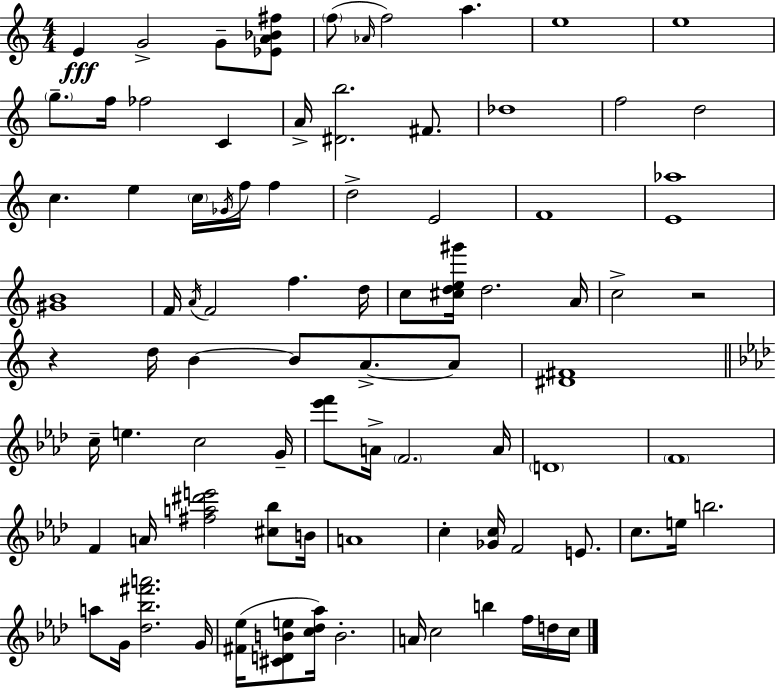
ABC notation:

X:1
T:
M:4/4
L:1/8
K:Am
!fff!E2 !accent!G4 !tenuto!G [_EA_B^f] | (f {_A/2} f4) =a3 | e8 | e8 |
!tenuto!g3/2 f/2 _f4 C2 | !accent!A/2 [^Db]6 ^F3/2 | _d8 | f4 d4 |
c3 e2 c/2 {/_G/2} f/2 f2 | !accent!d4 E4 | F8 | [E_a]8 |
[^GB]8 | F/2 {/A/2} F4 f3 d/2 | c [^cde^g']/2 d6 A/2 | !accent!c4 z4 |
z2 d/2 B2- B !accent!A3/2- A | [^D^F]8 ||
K:Ab
!tenuto!c/2 =e3 c4 !tenuto!G/2 | [e'f'] !accent!=A/2 F6 =A/2 | =D8 | F8 |
F2 =A/2 [^f=a^d'=e']4 [^cb] =B/2 | =A8 | .c2 [_Gc]/2 F4 =E3/2 | c3/2 =e/2 =b6 |
=a G/2 [db^f'=a']6 G/2 | ([^Fe]/2 [^C=D=B=e] [=c_da]/2) .=B6 | =A/2 c4 =b2 f/2 =d/2 c/2 |]